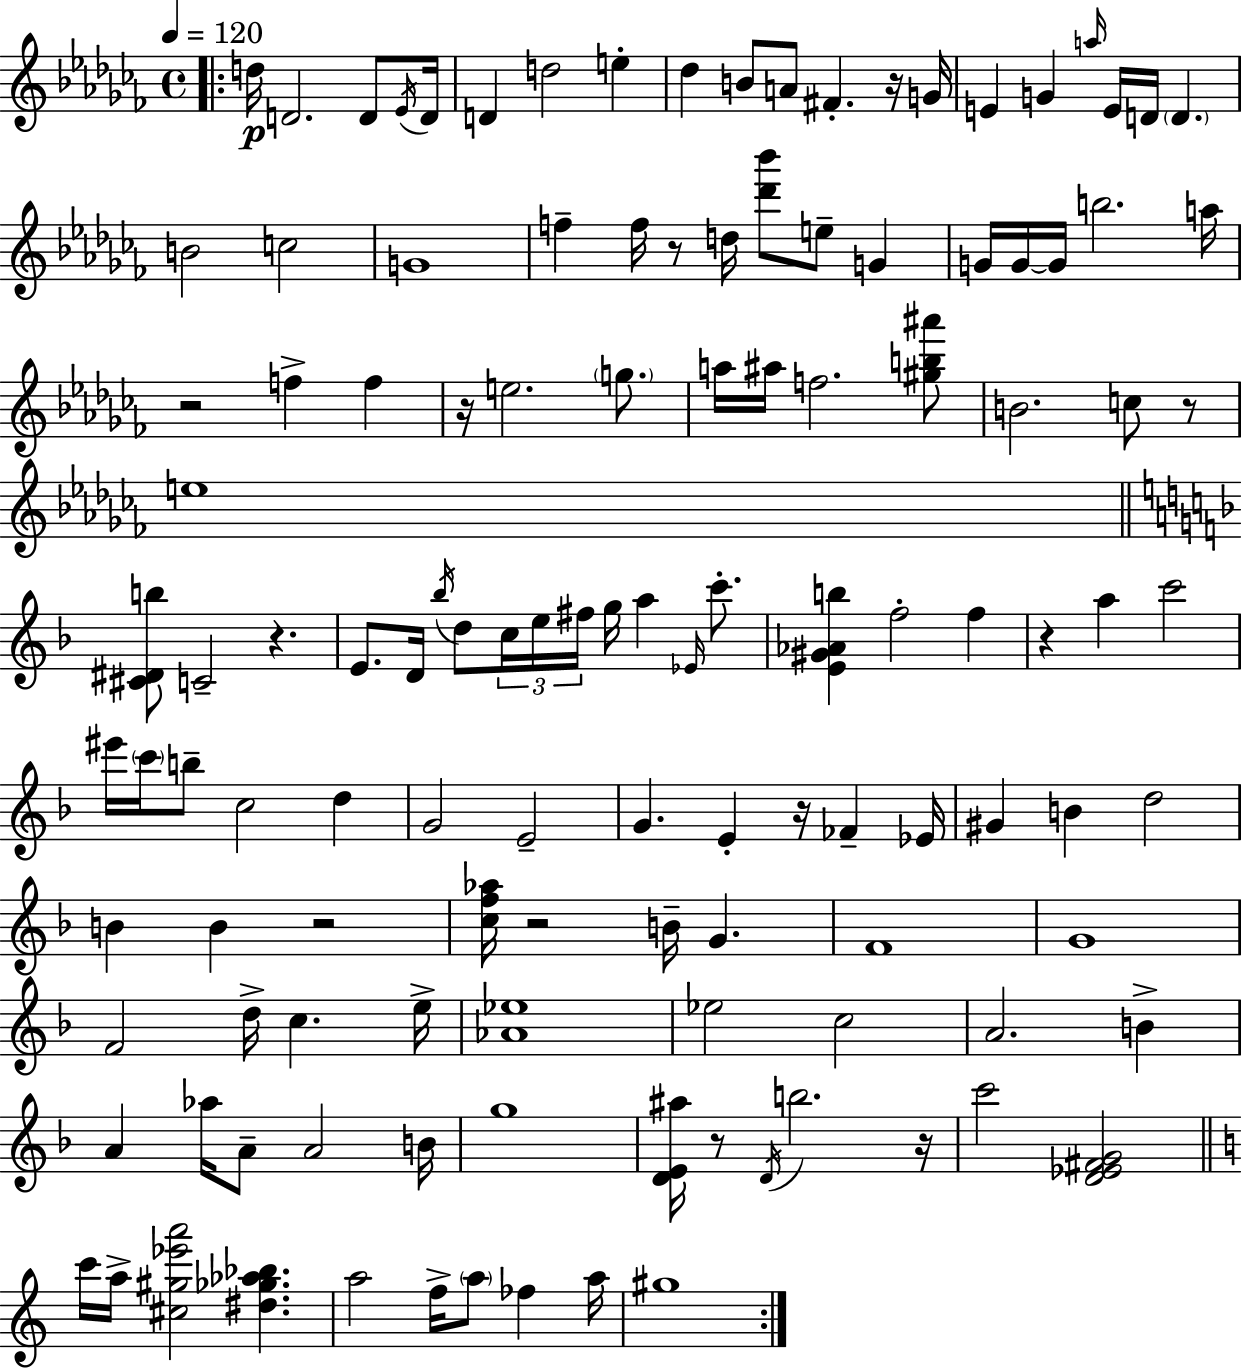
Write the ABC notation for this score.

X:1
T:
M:C
L:1/8
Q:1/4=120
K:Abm
|: !p!=d/2 =D6 =D {/E/2} =D/2 | =D2 =d4 .=e2 | d2 =B =A .^F3 z/2 =G/2 | =E2 =G2 {=a/2} =E/2 =D/2 =D3 |
=B4 =c4 | =G8 | !tenuto!=f2 =f/2 z =d/2 [_d'b'] !tenuto!=e =G2 | =G/2 =G/2- =G/2 =b6 =a/2 |
z4 !accent!=f2 =f2 | z/2 =e6 =g3/2 | =a/2 ^a/2 =f6 [^g=b^a'] | =B6 =c z |
=e8 ||
K:Dm
[^C^D=b] !tenuto!=C4 z3 | E3/2 D/2 {/b/2} d (3c/2 e/2 ^f/2 g/2 a2 {_E/2} .c'3/2 | [E^G_A=b]2 .f4 f2 | z2 a2 c'4 |
^e'/2 c'/2 !tenuto!=b c4 d2 | G4 !tenuto!E4 | G3 .E2 z/2 !tenuto!_F2 _E/2 | ^G2 =B2 d4 |
=B2 =B2 z4 | [cf_a]/2 z4 !tenuto!=B/2 G3 | F8 | G8 |
F4 !accent!d/2 c3 !accent!e/2 | [_A_e]8 | _e4 c4 | A6 !accent!=B2 |
A2 _a/2 !tenuto!=A =A4 =B/2 | g8 | [DE^a]/2 z {/D/2} =b6 z/2 | c'4 [D_E^FG]4 ||
K:C
c'/2 !accent!a/2 [^c^g_e'a']4 [^d_g_a_b]3 | a4 !accent!f/2 a _f2 a/2 | ^g8 :|